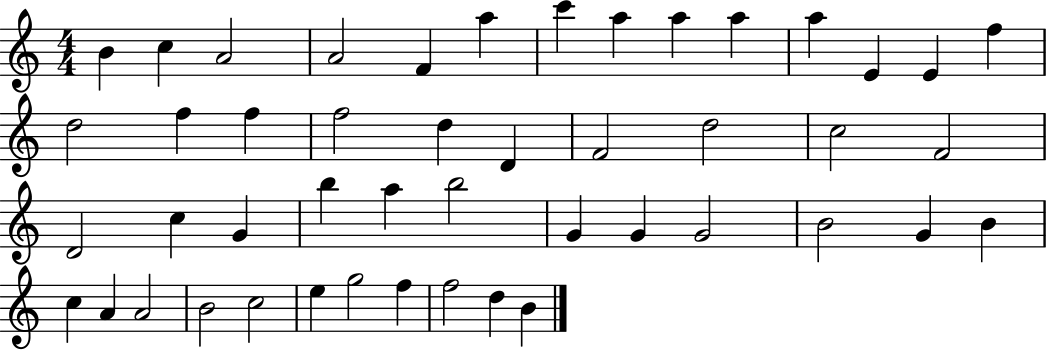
{
  \clef treble
  \numericTimeSignature
  \time 4/4
  \key c \major
  b'4 c''4 a'2 | a'2 f'4 a''4 | c'''4 a''4 a''4 a''4 | a''4 e'4 e'4 f''4 | \break d''2 f''4 f''4 | f''2 d''4 d'4 | f'2 d''2 | c''2 f'2 | \break d'2 c''4 g'4 | b''4 a''4 b''2 | g'4 g'4 g'2 | b'2 g'4 b'4 | \break c''4 a'4 a'2 | b'2 c''2 | e''4 g''2 f''4 | f''2 d''4 b'4 | \break \bar "|."
}